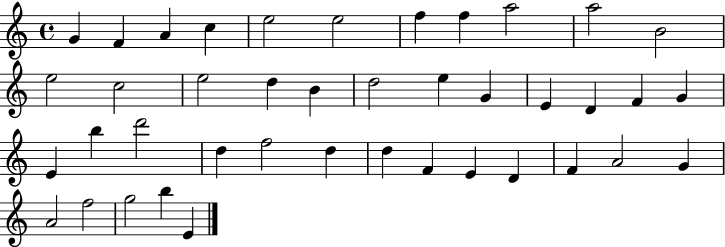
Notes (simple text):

G4/q F4/q A4/q C5/q E5/h E5/h F5/q F5/q A5/h A5/h B4/h E5/h C5/h E5/h D5/q B4/q D5/h E5/q G4/q E4/q D4/q F4/q G4/q E4/q B5/q D6/h D5/q F5/h D5/q D5/q F4/q E4/q D4/q F4/q A4/h G4/q A4/h F5/h G5/h B5/q E4/q